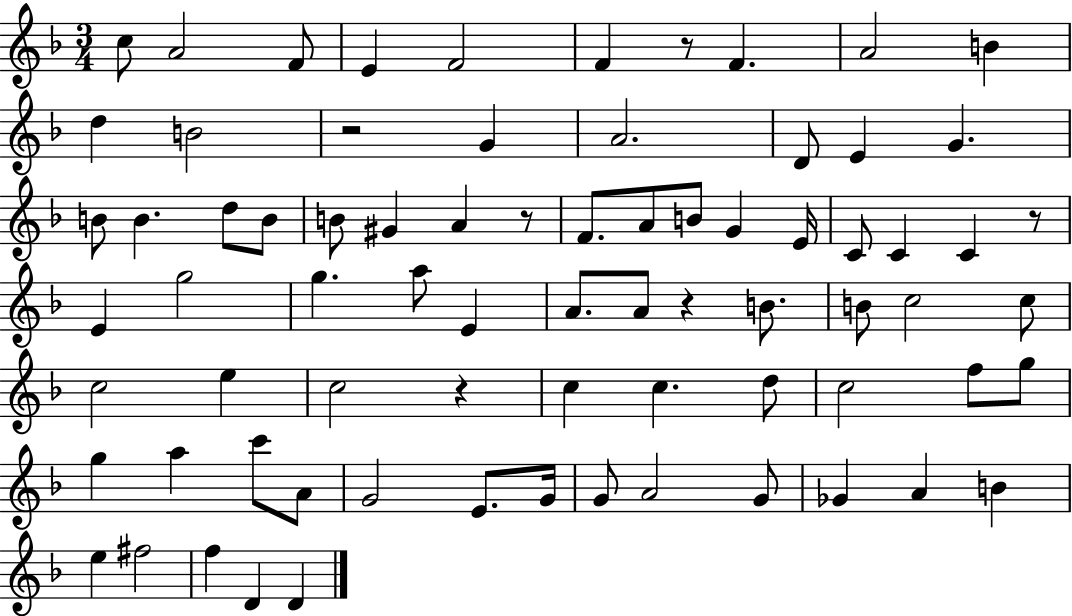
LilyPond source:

{
  \clef treble
  \numericTimeSignature
  \time 3/4
  \key f \major
  c''8 a'2 f'8 | e'4 f'2 | f'4 r8 f'4. | a'2 b'4 | \break d''4 b'2 | r2 g'4 | a'2. | d'8 e'4 g'4. | \break b'8 b'4. d''8 b'8 | b'8 gis'4 a'4 r8 | f'8. a'8 b'8 g'4 e'16 | c'8 c'4 c'4 r8 | \break e'4 g''2 | g''4. a''8 e'4 | a'8. a'8 r4 b'8. | b'8 c''2 c''8 | \break c''2 e''4 | c''2 r4 | c''4 c''4. d''8 | c''2 f''8 g''8 | \break g''4 a''4 c'''8 a'8 | g'2 e'8. g'16 | g'8 a'2 g'8 | ges'4 a'4 b'4 | \break e''4 fis''2 | f''4 d'4 d'4 | \bar "|."
}